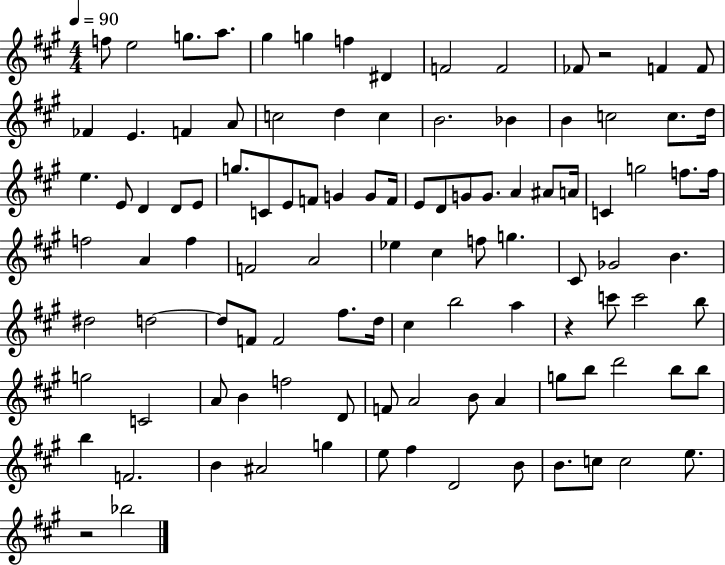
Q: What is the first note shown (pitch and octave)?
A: F5